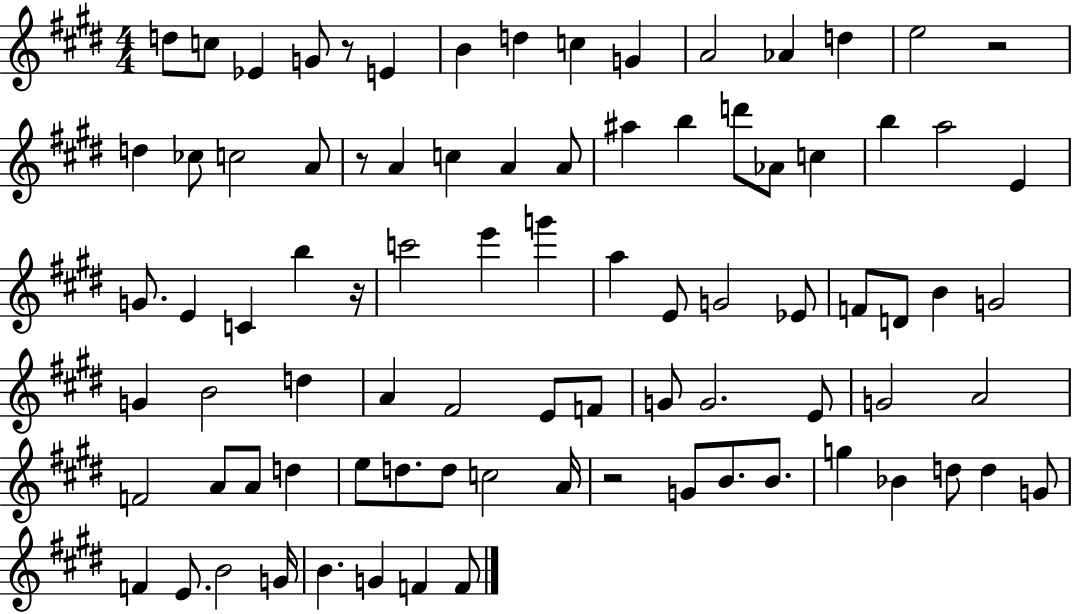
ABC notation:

X:1
T:
M:4/4
L:1/8
K:E
=d =c _E2 =G z =E2 | B2 =d2 =c2 =G2 | A4 _A2 =d2 | e4 z4 |
=d2 _c =c4 A | z A2 =c2 A2 A | ^a2 b2 =d' _A =c2 | b2 a4 E2 |
=G3/2 E2 =C2 b2 z/2 | =c'4 e'2 =g'2 | a2 E =G4 _E | =F =D B2 =G4 |
=G2 B4 =d2 | A2 F4 E =F | =G =G6 E | =G4 A4 |
=F4 A A =d2 | e =d3/2 =d =c4 A/2 | z4 =G B3/2 B3/2 | =g2 _B2 =d =d2 =G |
=F2 E3/2 B4 =G/2 | B3 =G2 =F2 =F |]